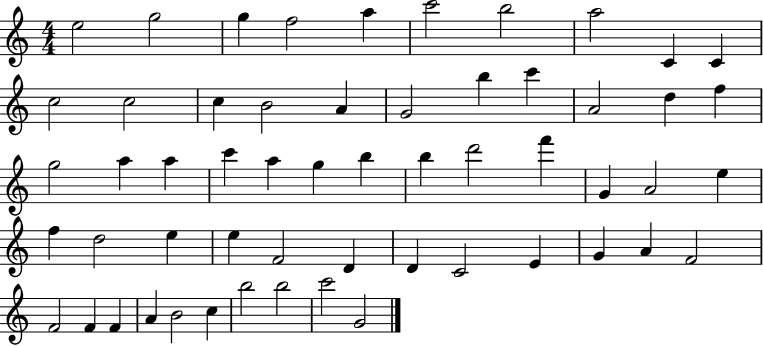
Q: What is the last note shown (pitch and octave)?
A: G4